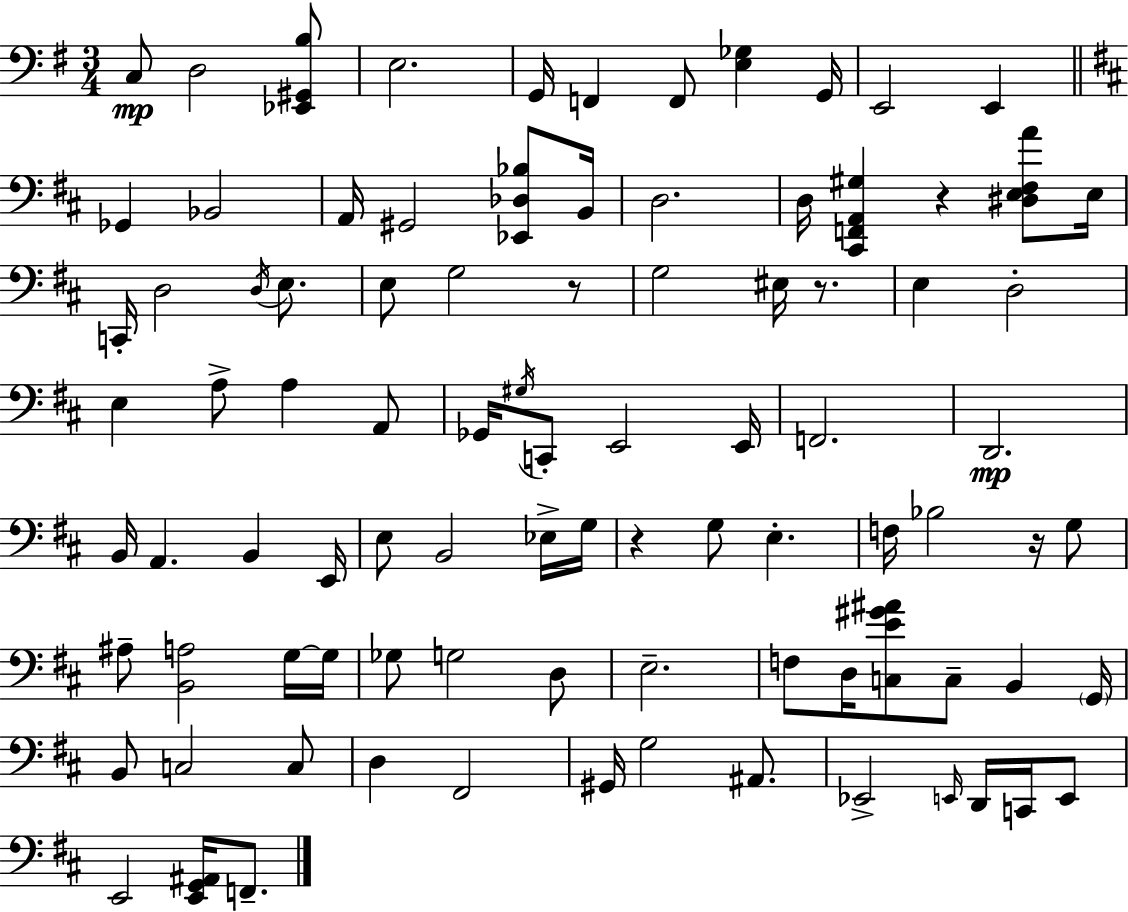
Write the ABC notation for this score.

X:1
T:
M:3/4
L:1/8
K:G clef=bass
!mp!C, D,4 [_E,,^G,,B,] | E,6 | G,,/2 =F,,2 =F,, [E,_G,]2 =G,,/2 | E,,4 E,,2 ||
K:D clef=bass
_G,,2 _B,,4 | A,,/2 ^G,,4 [_E,,_D,_B,] =B,,/2 | D,6 | D,/2 [C,,=F,,A,,^G,]2 z2 [^D,E,^F,A] E,/2 |
.=C,,/2 D,4 {/D,/2} E,3/2 | E, G,4 z | G,4 ^E,/2 z3/2 | E,2 .D,4 |
E,2 !accent!A, A,2 A,, | _G,,/2 {/^G,/2} .=C,, E,,4 E,,/2 | =F,,6 | !mp!D,,6 |
B,,/2 A,,3 B,,2 E,,/2 | E, B,,4 !accent!_E,/2 G,/2 | z2 G, .E,3 | =F,/2 _B,4 z/2 G, |
!tenuto!^A, [B,,=A,]4 G,/2- G,/2 | _G, =G,4 D, | !tenuto!E,6 | =F, D,/2 [=C,E^G^A] !tenuto!=C, B,,2 =G,,/2 |
B,, =C,4 =C, | D,2 F,,4 | ^G,,/2 =G,4 ^A,,3/2 | !accent!_E,,4 {=E,,/2} D,,/2 =C,,/2 =E,, |
E,,4 [E,,G,,^A,,]/2 !tenuto!=F,,3/2 |]